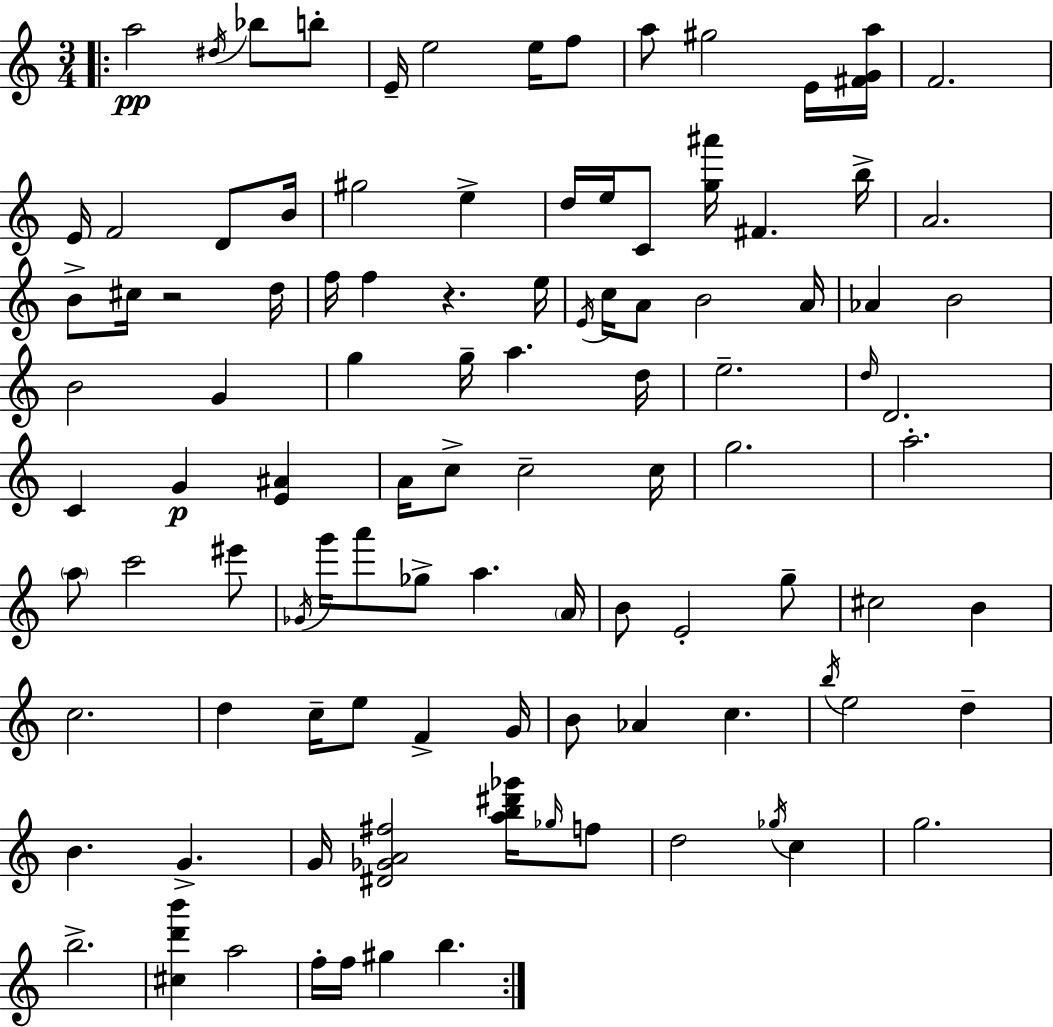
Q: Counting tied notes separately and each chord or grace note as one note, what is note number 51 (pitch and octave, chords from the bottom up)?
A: [E4,A#4]